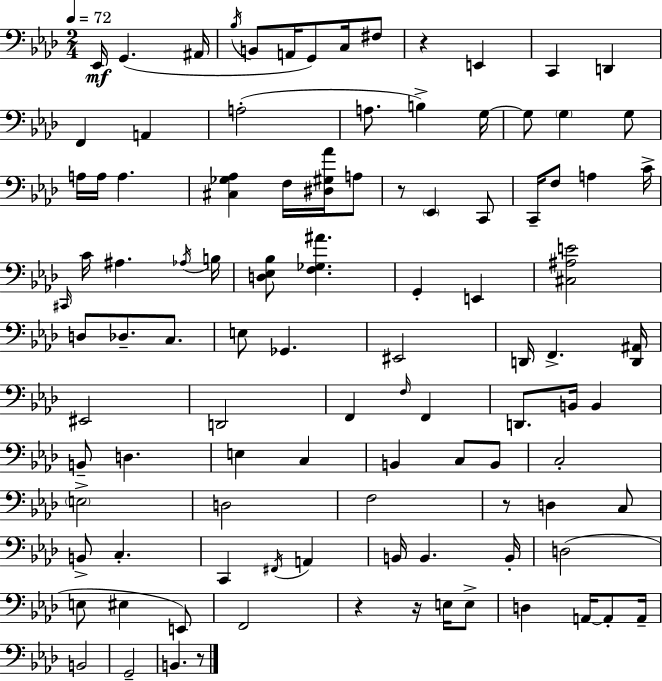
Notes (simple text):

Eb2/s G2/q. A#2/s {Bb3/s} B2/e A2/s G2/e C3/s F#3/e R/q E2/q C2/q D2/q F2/q A2/q A3/h A3/e. B3/q G3/s G3/e G3/q G3/e A3/s A3/s A3/q. [C#3,Gb3,Ab3]/q F3/s [D#3,G#3,Ab4]/s A3/e R/e Eb2/q C2/e C2/s F3/e A3/q C4/s {C#2/s} C4/s A#3/q. {Ab3/s} B3/s [D3,Eb3,Bb3]/e [F3,Gb3,A#4]/q. G2/q E2/q [C#3,A#3,E4]/h D3/e Db3/e. C3/e. E3/e Gb2/q. E#2/h D2/s F2/q. [D2,A#2]/s E#2/h D2/h F2/q {F3/s} F2/q D2/e. B2/s B2/q B2/e D3/q. E3/q C3/q B2/q C3/e B2/e C3/h E3/h D3/h F3/h R/e D3/q C3/e B2/e C3/q. C2/q {F#2/s} A2/q B2/s B2/q. B2/s D3/h E3/e E#3/q E2/e F2/h R/q R/s E3/s E3/e D3/q A2/s A2/e A2/s B2/h G2/h B2/q. R/e